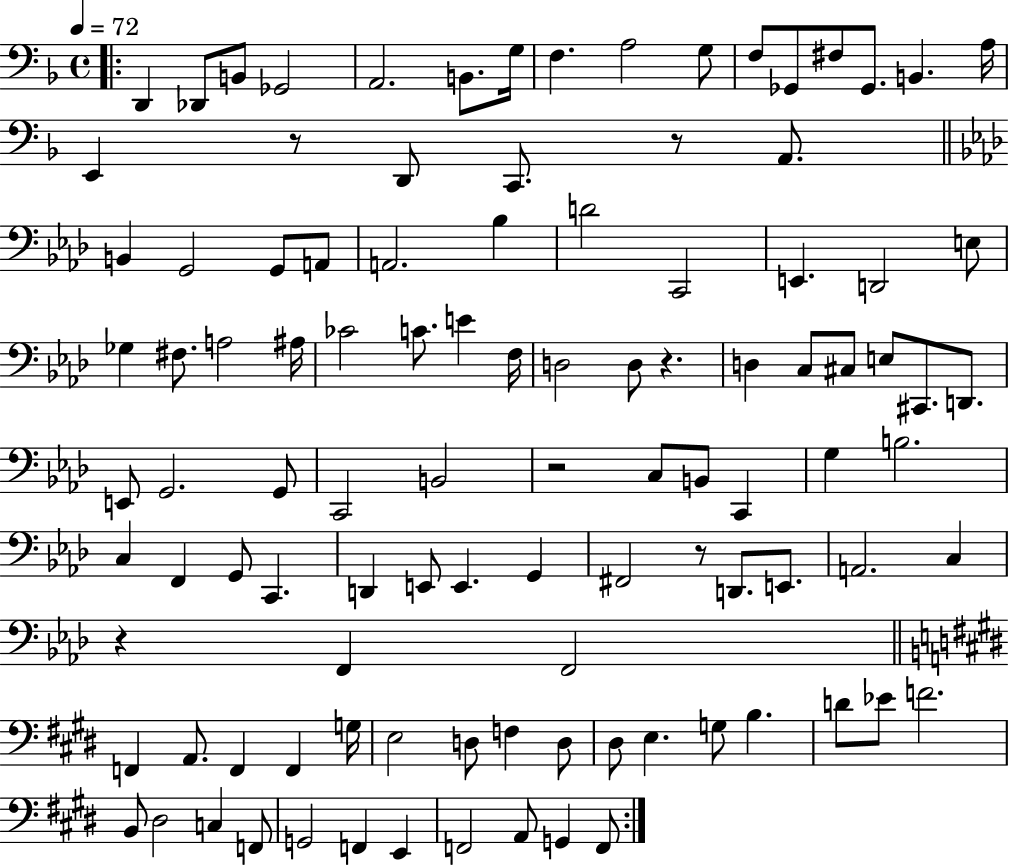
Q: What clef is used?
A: bass